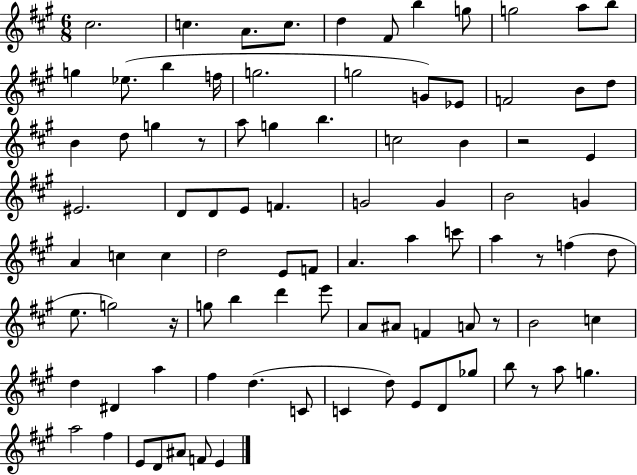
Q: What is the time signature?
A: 6/8